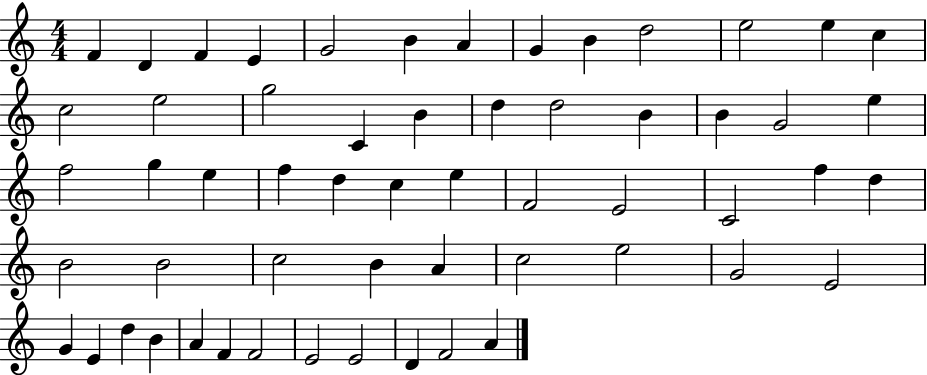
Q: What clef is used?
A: treble